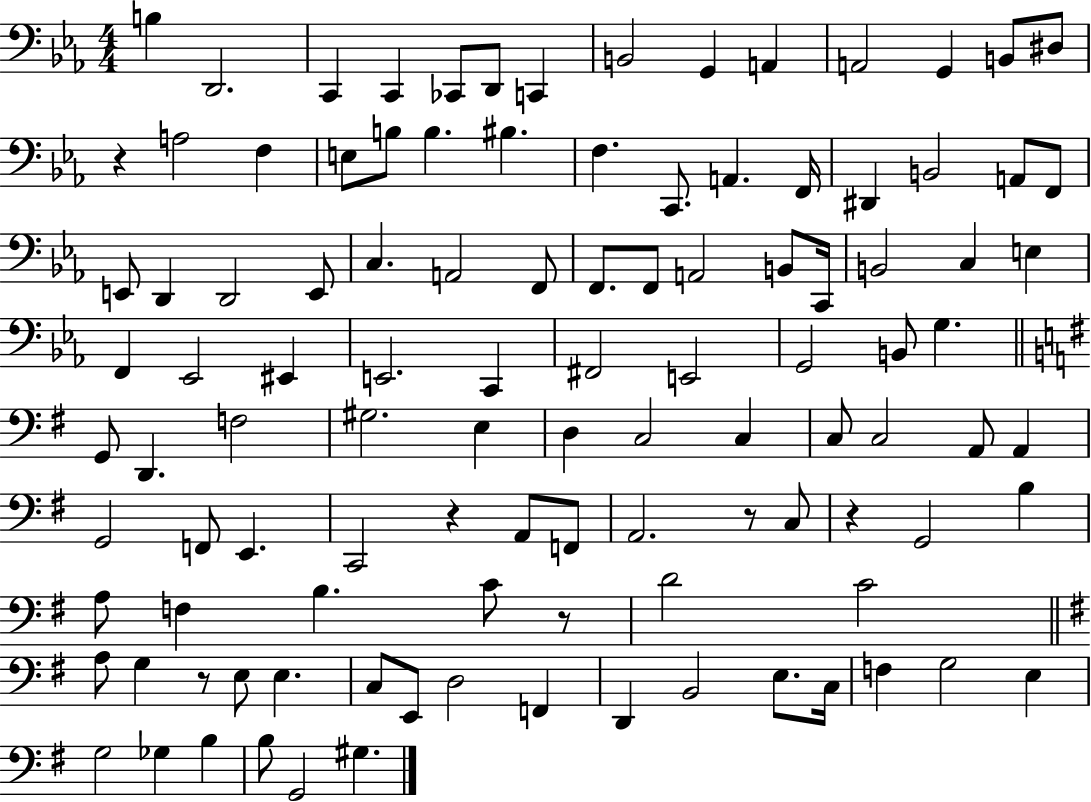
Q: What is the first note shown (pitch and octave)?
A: B3